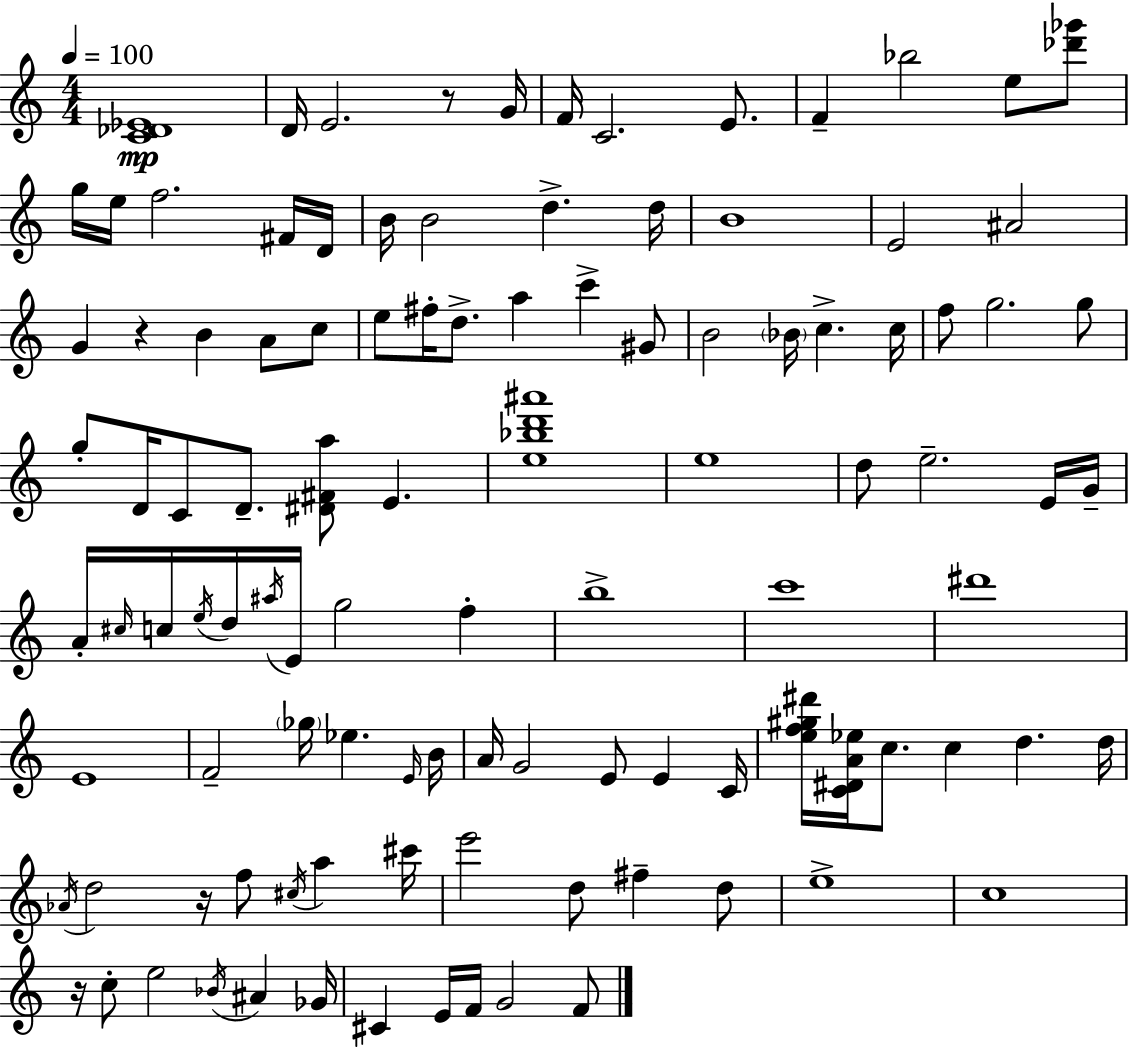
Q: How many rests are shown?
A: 4